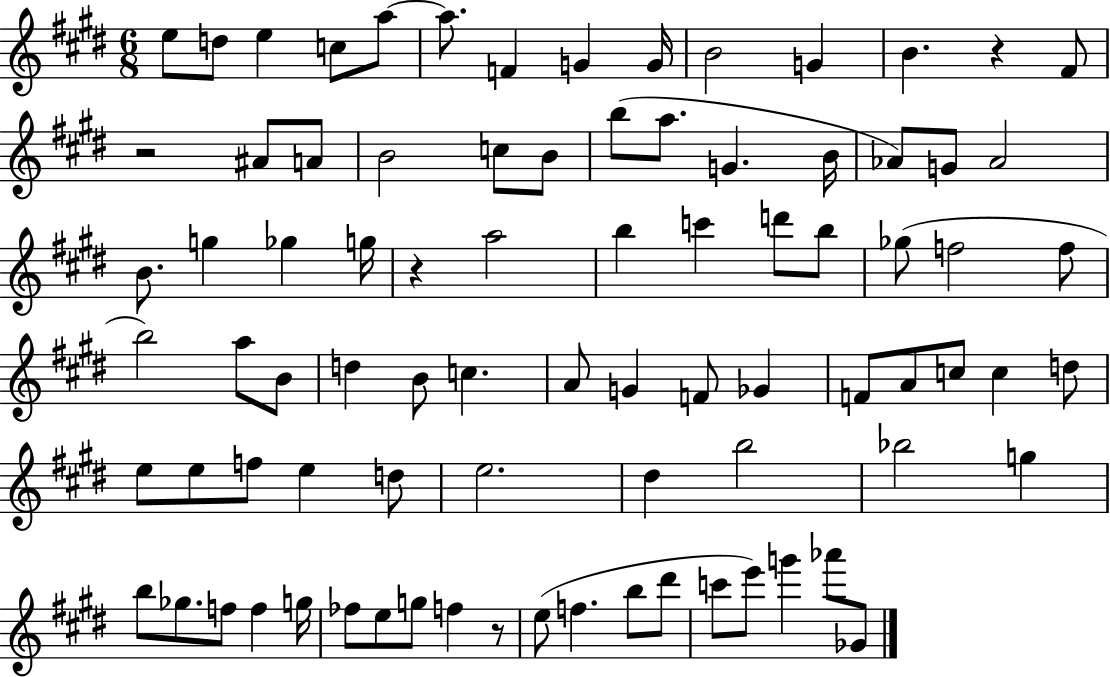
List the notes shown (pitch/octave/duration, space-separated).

E5/e D5/e E5/q C5/e A5/e A5/e. F4/q G4/q G4/s B4/h G4/q B4/q. R/q F#4/e R/h A#4/e A4/e B4/h C5/e B4/e B5/e A5/e. G4/q. B4/s Ab4/e G4/e Ab4/h B4/e. G5/q Gb5/q G5/s R/q A5/h B5/q C6/q D6/e B5/e Gb5/e F5/h F5/e B5/h A5/e B4/e D5/q B4/e C5/q. A4/e G4/q F4/e Gb4/q F4/e A4/e C5/e C5/q D5/e E5/e E5/e F5/e E5/q D5/e E5/h. D#5/q B5/h Bb5/h G5/q B5/e Gb5/e. F5/e F5/q G5/s Fb5/e E5/e G5/e F5/q R/e E5/e F5/q. B5/e D#6/e C6/e E6/e G6/q Ab6/e Gb4/e